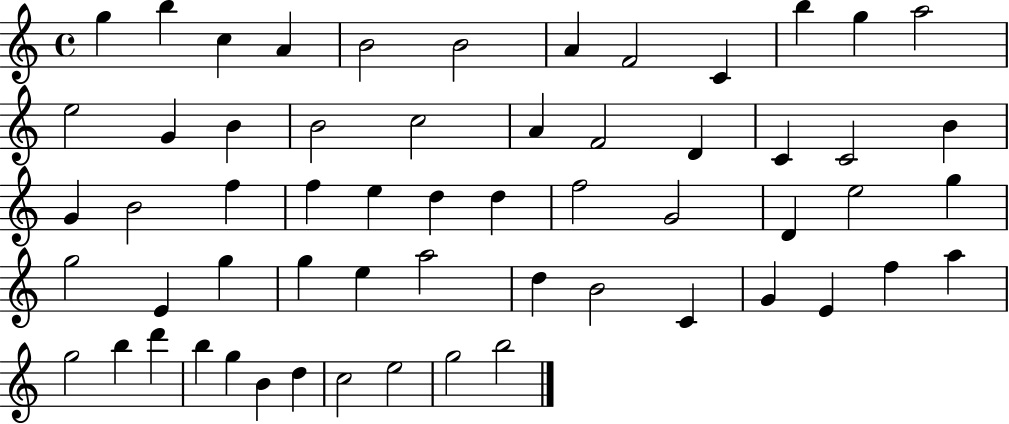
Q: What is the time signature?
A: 4/4